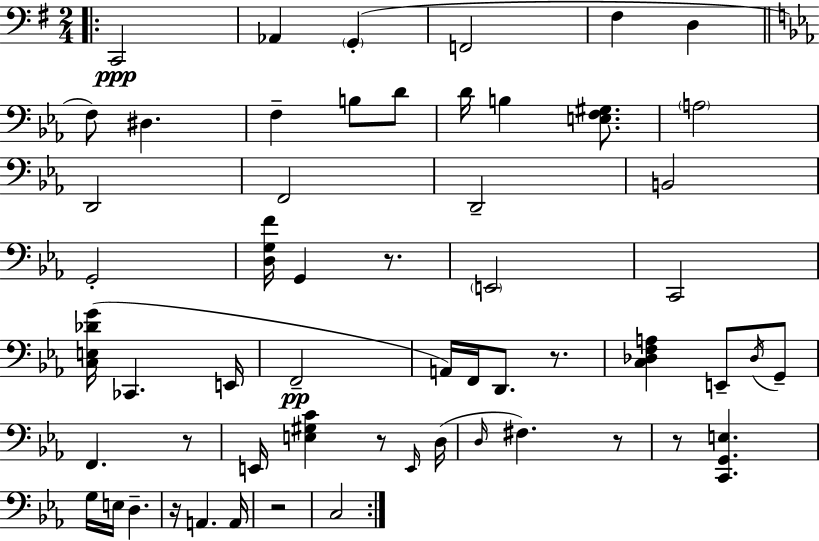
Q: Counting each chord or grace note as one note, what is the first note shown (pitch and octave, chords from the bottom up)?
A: C2